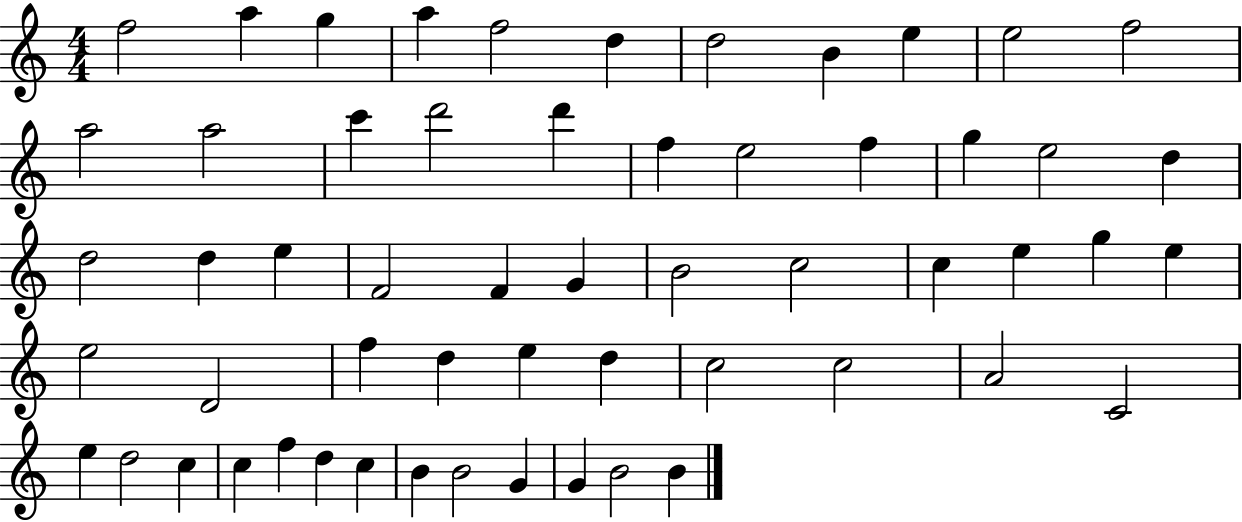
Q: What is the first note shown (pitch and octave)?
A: F5